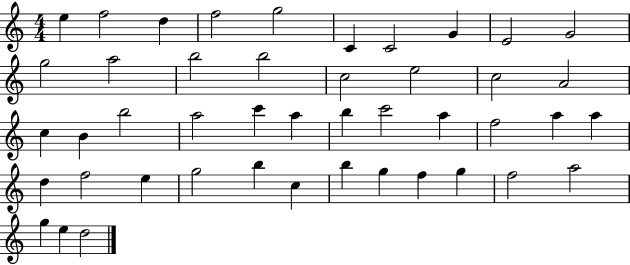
E5/q F5/h D5/q F5/h G5/h C4/q C4/h G4/q E4/h G4/h G5/h A5/h B5/h B5/h C5/h E5/h C5/h A4/h C5/q B4/q B5/h A5/h C6/q A5/q B5/q C6/h A5/q F5/h A5/q A5/q D5/q F5/h E5/q G5/h B5/q C5/q B5/q G5/q F5/q G5/q F5/h A5/h G5/q E5/q D5/h